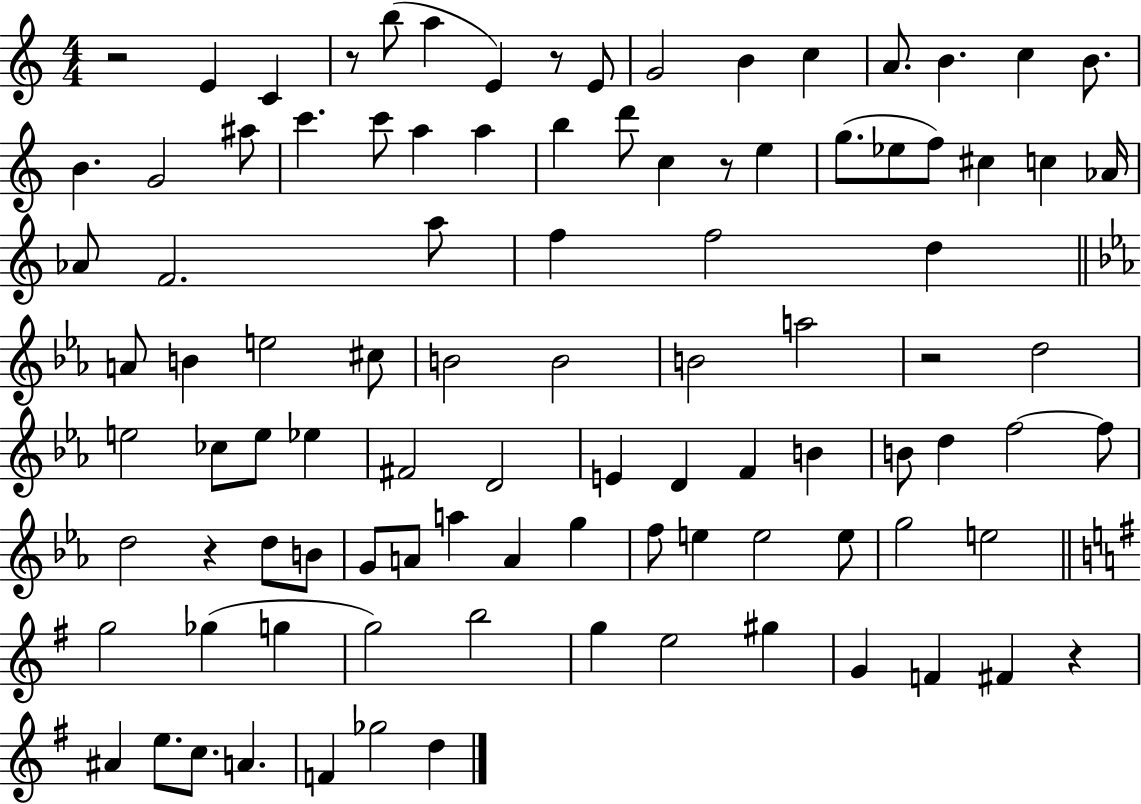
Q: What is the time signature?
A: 4/4